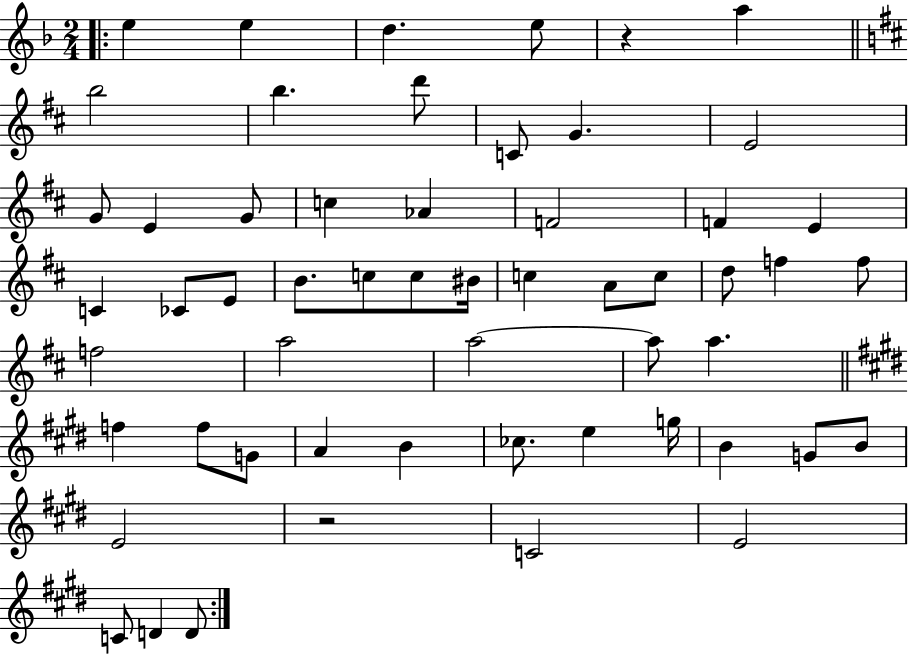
{
  \clef treble
  \numericTimeSignature
  \time 2/4
  \key f \major
  \repeat volta 2 { \bar ".|:" e''4 e''4 | d''4. e''8 | r4 a''4 | \bar "||" \break \key b \minor b''2 | b''4. d'''8 | c'8 g'4. | e'2 | \break g'8 e'4 g'8 | c''4 aes'4 | f'2 | f'4 e'4 | \break c'4 ces'8 e'8 | b'8. c''8 c''8 bis'16 | c''4 a'8 c''8 | d''8 f''4 f''8 | \break f''2 | a''2 | a''2~ | a''8 a''4. | \break \bar "||" \break \key e \major f''4 f''8 g'8 | a'4 b'4 | ces''8. e''4 g''16 | b'4 g'8 b'8 | \break e'2 | r2 | c'2 | e'2 | \break c'8 d'4 d'8 | }
}